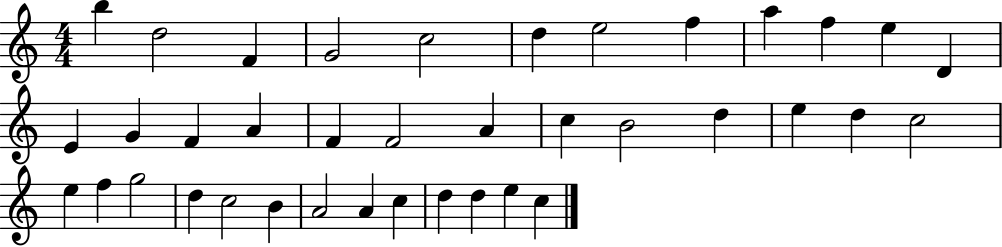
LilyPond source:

{
  \clef treble
  \numericTimeSignature
  \time 4/4
  \key c \major
  b''4 d''2 f'4 | g'2 c''2 | d''4 e''2 f''4 | a''4 f''4 e''4 d'4 | \break e'4 g'4 f'4 a'4 | f'4 f'2 a'4 | c''4 b'2 d''4 | e''4 d''4 c''2 | \break e''4 f''4 g''2 | d''4 c''2 b'4 | a'2 a'4 c''4 | d''4 d''4 e''4 c''4 | \break \bar "|."
}